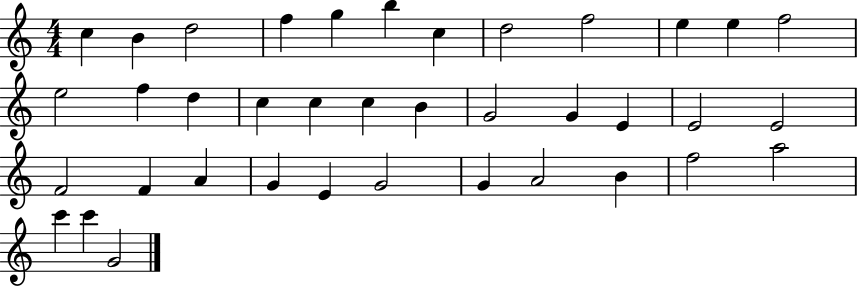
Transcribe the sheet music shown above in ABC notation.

X:1
T:
M:4/4
L:1/8
K:C
c2 B2 d4 | f2 g2 b2 c2 | d4 f4 | e2 e2 f4 |
e4 f2 d2 | c2 c2 c2 B2 | G4 G2 E2 | E4 E4 |
F4 F2 A2 | G2 E2 G4 | G2 A4 B2 | f4 a4 |
c'2 c'2 G4 |]